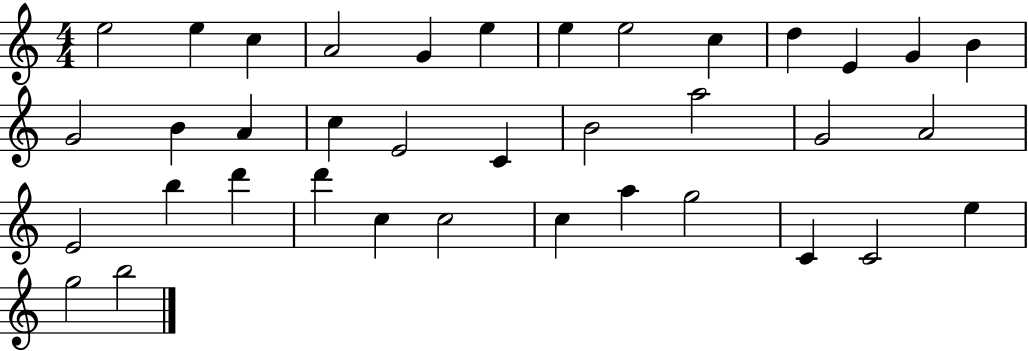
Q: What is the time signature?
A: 4/4